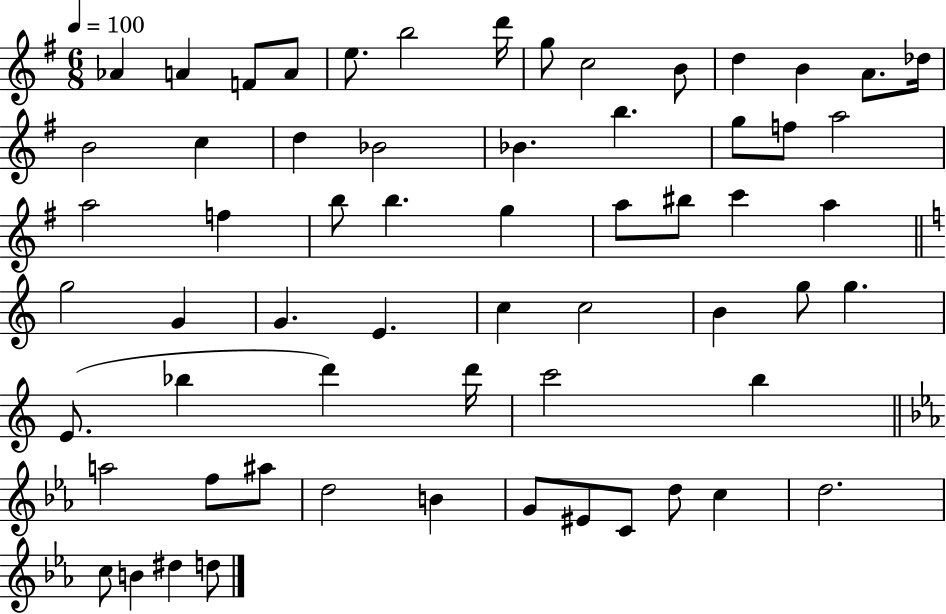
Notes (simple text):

Ab4/q A4/q F4/e A4/e E5/e. B5/h D6/s G5/e C5/h B4/e D5/q B4/q A4/e. Db5/s B4/h C5/q D5/q Bb4/h Bb4/q. B5/q. G5/e F5/e A5/h A5/h F5/q B5/e B5/q. G5/q A5/e B#5/e C6/q A5/q G5/h G4/q G4/q. E4/q. C5/q C5/h B4/q G5/e G5/q. E4/e. Bb5/q D6/q D6/s C6/h B5/q A5/h F5/e A#5/e D5/h B4/q G4/e E#4/e C4/e D5/e C5/q D5/h. C5/e B4/q D#5/q D5/e